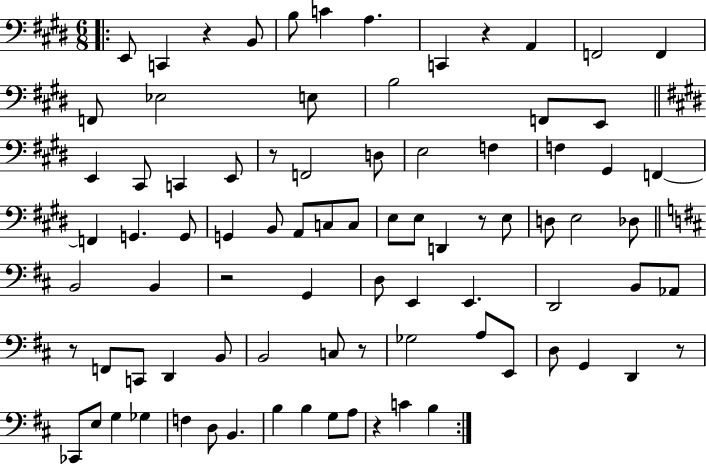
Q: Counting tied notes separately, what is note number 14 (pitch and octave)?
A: B3